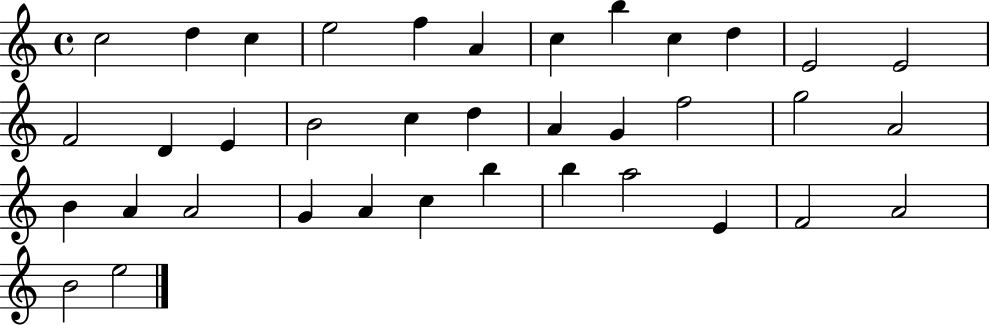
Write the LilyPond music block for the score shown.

{
  \clef treble
  \time 4/4
  \defaultTimeSignature
  \key c \major
  c''2 d''4 c''4 | e''2 f''4 a'4 | c''4 b''4 c''4 d''4 | e'2 e'2 | \break f'2 d'4 e'4 | b'2 c''4 d''4 | a'4 g'4 f''2 | g''2 a'2 | \break b'4 a'4 a'2 | g'4 a'4 c''4 b''4 | b''4 a''2 e'4 | f'2 a'2 | \break b'2 e''2 | \bar "|."
}